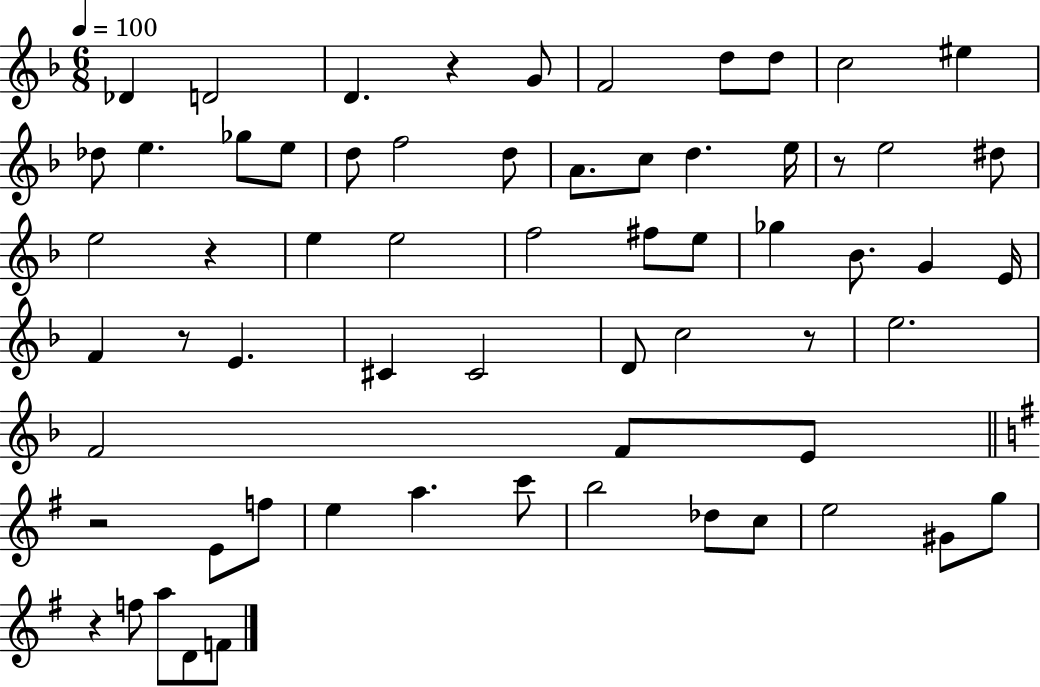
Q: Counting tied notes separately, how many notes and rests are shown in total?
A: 64